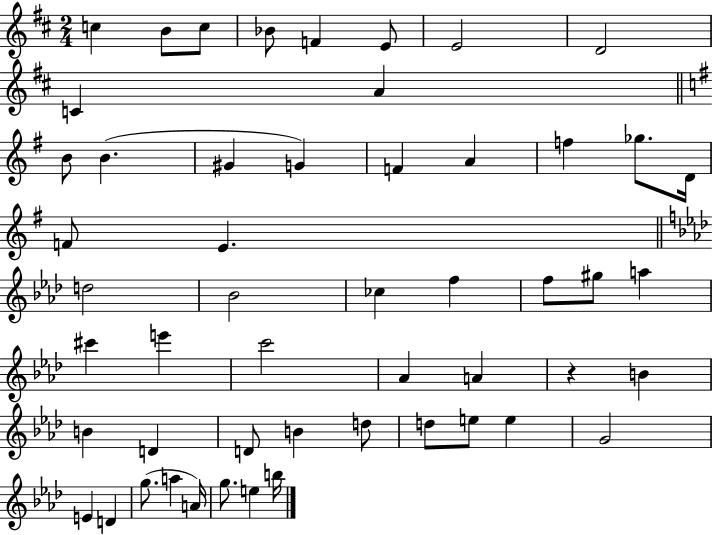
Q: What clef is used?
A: treble